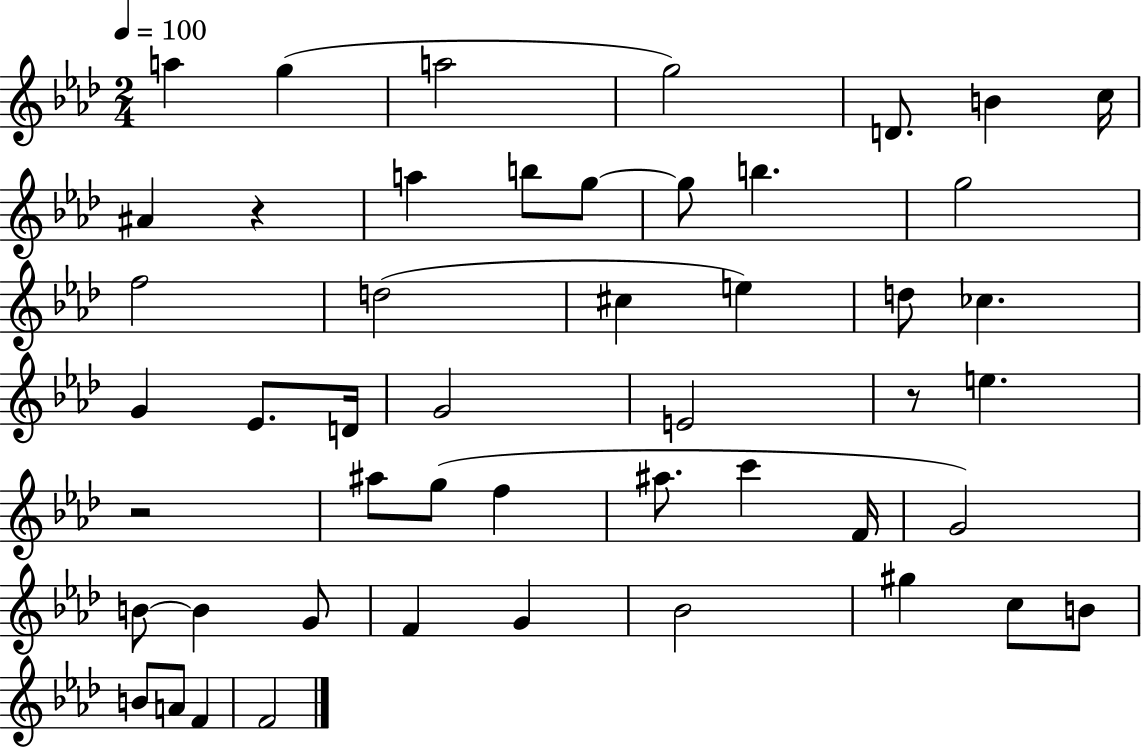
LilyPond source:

{
  \clef treble
  \numericTimeSignature
  \time 2/4
  \key aes \major
  \tempo 4 = 100
  a''4 g''4( | a''2 | g''2) | d'8. b'4 c''16 | \break ais'4 r4 | a''4 b''8 g''8~ | g''8 b''4. | g''2 | \break f''2 | d''2( | cis''4 e''4) | d''8 ces''4. | \break g'4 ees'8. d'16 | g'2 | e'2 | r8 e''4. | \break r2 | ais''8 g''8( f''4 | ais''8. c'''4 f'16 | g'2) | \break b'8~ b'4 g'8 | f'4 g'4 | bes'2 | gis''4 c''8 b'8 | \break b'8 a'8 f'4 | f'2 | \bar "|."
}